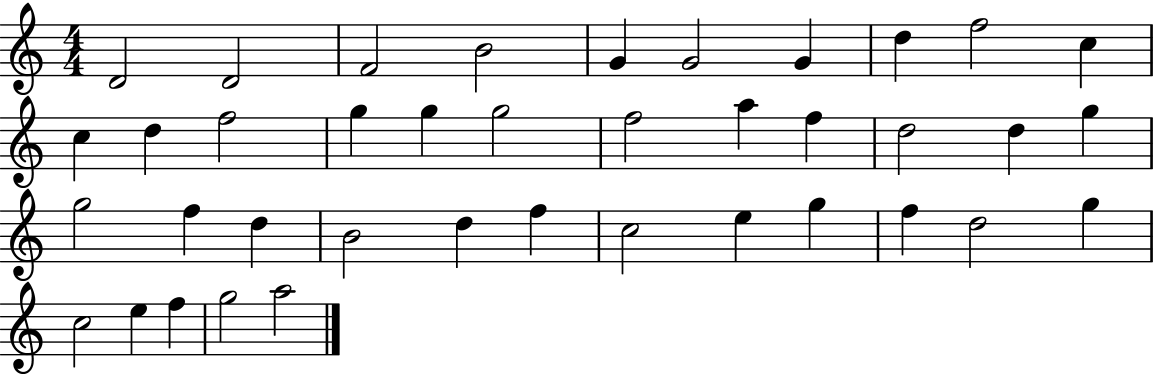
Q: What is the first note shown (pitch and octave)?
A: D4